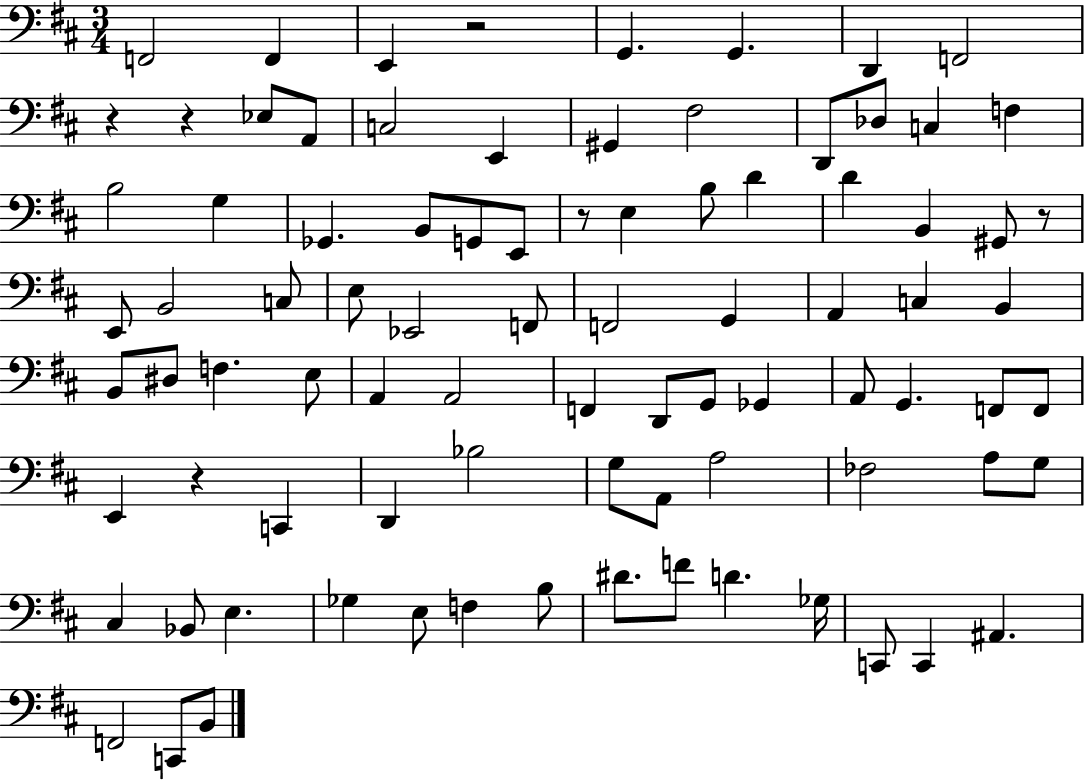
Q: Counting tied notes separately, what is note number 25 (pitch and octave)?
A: B3